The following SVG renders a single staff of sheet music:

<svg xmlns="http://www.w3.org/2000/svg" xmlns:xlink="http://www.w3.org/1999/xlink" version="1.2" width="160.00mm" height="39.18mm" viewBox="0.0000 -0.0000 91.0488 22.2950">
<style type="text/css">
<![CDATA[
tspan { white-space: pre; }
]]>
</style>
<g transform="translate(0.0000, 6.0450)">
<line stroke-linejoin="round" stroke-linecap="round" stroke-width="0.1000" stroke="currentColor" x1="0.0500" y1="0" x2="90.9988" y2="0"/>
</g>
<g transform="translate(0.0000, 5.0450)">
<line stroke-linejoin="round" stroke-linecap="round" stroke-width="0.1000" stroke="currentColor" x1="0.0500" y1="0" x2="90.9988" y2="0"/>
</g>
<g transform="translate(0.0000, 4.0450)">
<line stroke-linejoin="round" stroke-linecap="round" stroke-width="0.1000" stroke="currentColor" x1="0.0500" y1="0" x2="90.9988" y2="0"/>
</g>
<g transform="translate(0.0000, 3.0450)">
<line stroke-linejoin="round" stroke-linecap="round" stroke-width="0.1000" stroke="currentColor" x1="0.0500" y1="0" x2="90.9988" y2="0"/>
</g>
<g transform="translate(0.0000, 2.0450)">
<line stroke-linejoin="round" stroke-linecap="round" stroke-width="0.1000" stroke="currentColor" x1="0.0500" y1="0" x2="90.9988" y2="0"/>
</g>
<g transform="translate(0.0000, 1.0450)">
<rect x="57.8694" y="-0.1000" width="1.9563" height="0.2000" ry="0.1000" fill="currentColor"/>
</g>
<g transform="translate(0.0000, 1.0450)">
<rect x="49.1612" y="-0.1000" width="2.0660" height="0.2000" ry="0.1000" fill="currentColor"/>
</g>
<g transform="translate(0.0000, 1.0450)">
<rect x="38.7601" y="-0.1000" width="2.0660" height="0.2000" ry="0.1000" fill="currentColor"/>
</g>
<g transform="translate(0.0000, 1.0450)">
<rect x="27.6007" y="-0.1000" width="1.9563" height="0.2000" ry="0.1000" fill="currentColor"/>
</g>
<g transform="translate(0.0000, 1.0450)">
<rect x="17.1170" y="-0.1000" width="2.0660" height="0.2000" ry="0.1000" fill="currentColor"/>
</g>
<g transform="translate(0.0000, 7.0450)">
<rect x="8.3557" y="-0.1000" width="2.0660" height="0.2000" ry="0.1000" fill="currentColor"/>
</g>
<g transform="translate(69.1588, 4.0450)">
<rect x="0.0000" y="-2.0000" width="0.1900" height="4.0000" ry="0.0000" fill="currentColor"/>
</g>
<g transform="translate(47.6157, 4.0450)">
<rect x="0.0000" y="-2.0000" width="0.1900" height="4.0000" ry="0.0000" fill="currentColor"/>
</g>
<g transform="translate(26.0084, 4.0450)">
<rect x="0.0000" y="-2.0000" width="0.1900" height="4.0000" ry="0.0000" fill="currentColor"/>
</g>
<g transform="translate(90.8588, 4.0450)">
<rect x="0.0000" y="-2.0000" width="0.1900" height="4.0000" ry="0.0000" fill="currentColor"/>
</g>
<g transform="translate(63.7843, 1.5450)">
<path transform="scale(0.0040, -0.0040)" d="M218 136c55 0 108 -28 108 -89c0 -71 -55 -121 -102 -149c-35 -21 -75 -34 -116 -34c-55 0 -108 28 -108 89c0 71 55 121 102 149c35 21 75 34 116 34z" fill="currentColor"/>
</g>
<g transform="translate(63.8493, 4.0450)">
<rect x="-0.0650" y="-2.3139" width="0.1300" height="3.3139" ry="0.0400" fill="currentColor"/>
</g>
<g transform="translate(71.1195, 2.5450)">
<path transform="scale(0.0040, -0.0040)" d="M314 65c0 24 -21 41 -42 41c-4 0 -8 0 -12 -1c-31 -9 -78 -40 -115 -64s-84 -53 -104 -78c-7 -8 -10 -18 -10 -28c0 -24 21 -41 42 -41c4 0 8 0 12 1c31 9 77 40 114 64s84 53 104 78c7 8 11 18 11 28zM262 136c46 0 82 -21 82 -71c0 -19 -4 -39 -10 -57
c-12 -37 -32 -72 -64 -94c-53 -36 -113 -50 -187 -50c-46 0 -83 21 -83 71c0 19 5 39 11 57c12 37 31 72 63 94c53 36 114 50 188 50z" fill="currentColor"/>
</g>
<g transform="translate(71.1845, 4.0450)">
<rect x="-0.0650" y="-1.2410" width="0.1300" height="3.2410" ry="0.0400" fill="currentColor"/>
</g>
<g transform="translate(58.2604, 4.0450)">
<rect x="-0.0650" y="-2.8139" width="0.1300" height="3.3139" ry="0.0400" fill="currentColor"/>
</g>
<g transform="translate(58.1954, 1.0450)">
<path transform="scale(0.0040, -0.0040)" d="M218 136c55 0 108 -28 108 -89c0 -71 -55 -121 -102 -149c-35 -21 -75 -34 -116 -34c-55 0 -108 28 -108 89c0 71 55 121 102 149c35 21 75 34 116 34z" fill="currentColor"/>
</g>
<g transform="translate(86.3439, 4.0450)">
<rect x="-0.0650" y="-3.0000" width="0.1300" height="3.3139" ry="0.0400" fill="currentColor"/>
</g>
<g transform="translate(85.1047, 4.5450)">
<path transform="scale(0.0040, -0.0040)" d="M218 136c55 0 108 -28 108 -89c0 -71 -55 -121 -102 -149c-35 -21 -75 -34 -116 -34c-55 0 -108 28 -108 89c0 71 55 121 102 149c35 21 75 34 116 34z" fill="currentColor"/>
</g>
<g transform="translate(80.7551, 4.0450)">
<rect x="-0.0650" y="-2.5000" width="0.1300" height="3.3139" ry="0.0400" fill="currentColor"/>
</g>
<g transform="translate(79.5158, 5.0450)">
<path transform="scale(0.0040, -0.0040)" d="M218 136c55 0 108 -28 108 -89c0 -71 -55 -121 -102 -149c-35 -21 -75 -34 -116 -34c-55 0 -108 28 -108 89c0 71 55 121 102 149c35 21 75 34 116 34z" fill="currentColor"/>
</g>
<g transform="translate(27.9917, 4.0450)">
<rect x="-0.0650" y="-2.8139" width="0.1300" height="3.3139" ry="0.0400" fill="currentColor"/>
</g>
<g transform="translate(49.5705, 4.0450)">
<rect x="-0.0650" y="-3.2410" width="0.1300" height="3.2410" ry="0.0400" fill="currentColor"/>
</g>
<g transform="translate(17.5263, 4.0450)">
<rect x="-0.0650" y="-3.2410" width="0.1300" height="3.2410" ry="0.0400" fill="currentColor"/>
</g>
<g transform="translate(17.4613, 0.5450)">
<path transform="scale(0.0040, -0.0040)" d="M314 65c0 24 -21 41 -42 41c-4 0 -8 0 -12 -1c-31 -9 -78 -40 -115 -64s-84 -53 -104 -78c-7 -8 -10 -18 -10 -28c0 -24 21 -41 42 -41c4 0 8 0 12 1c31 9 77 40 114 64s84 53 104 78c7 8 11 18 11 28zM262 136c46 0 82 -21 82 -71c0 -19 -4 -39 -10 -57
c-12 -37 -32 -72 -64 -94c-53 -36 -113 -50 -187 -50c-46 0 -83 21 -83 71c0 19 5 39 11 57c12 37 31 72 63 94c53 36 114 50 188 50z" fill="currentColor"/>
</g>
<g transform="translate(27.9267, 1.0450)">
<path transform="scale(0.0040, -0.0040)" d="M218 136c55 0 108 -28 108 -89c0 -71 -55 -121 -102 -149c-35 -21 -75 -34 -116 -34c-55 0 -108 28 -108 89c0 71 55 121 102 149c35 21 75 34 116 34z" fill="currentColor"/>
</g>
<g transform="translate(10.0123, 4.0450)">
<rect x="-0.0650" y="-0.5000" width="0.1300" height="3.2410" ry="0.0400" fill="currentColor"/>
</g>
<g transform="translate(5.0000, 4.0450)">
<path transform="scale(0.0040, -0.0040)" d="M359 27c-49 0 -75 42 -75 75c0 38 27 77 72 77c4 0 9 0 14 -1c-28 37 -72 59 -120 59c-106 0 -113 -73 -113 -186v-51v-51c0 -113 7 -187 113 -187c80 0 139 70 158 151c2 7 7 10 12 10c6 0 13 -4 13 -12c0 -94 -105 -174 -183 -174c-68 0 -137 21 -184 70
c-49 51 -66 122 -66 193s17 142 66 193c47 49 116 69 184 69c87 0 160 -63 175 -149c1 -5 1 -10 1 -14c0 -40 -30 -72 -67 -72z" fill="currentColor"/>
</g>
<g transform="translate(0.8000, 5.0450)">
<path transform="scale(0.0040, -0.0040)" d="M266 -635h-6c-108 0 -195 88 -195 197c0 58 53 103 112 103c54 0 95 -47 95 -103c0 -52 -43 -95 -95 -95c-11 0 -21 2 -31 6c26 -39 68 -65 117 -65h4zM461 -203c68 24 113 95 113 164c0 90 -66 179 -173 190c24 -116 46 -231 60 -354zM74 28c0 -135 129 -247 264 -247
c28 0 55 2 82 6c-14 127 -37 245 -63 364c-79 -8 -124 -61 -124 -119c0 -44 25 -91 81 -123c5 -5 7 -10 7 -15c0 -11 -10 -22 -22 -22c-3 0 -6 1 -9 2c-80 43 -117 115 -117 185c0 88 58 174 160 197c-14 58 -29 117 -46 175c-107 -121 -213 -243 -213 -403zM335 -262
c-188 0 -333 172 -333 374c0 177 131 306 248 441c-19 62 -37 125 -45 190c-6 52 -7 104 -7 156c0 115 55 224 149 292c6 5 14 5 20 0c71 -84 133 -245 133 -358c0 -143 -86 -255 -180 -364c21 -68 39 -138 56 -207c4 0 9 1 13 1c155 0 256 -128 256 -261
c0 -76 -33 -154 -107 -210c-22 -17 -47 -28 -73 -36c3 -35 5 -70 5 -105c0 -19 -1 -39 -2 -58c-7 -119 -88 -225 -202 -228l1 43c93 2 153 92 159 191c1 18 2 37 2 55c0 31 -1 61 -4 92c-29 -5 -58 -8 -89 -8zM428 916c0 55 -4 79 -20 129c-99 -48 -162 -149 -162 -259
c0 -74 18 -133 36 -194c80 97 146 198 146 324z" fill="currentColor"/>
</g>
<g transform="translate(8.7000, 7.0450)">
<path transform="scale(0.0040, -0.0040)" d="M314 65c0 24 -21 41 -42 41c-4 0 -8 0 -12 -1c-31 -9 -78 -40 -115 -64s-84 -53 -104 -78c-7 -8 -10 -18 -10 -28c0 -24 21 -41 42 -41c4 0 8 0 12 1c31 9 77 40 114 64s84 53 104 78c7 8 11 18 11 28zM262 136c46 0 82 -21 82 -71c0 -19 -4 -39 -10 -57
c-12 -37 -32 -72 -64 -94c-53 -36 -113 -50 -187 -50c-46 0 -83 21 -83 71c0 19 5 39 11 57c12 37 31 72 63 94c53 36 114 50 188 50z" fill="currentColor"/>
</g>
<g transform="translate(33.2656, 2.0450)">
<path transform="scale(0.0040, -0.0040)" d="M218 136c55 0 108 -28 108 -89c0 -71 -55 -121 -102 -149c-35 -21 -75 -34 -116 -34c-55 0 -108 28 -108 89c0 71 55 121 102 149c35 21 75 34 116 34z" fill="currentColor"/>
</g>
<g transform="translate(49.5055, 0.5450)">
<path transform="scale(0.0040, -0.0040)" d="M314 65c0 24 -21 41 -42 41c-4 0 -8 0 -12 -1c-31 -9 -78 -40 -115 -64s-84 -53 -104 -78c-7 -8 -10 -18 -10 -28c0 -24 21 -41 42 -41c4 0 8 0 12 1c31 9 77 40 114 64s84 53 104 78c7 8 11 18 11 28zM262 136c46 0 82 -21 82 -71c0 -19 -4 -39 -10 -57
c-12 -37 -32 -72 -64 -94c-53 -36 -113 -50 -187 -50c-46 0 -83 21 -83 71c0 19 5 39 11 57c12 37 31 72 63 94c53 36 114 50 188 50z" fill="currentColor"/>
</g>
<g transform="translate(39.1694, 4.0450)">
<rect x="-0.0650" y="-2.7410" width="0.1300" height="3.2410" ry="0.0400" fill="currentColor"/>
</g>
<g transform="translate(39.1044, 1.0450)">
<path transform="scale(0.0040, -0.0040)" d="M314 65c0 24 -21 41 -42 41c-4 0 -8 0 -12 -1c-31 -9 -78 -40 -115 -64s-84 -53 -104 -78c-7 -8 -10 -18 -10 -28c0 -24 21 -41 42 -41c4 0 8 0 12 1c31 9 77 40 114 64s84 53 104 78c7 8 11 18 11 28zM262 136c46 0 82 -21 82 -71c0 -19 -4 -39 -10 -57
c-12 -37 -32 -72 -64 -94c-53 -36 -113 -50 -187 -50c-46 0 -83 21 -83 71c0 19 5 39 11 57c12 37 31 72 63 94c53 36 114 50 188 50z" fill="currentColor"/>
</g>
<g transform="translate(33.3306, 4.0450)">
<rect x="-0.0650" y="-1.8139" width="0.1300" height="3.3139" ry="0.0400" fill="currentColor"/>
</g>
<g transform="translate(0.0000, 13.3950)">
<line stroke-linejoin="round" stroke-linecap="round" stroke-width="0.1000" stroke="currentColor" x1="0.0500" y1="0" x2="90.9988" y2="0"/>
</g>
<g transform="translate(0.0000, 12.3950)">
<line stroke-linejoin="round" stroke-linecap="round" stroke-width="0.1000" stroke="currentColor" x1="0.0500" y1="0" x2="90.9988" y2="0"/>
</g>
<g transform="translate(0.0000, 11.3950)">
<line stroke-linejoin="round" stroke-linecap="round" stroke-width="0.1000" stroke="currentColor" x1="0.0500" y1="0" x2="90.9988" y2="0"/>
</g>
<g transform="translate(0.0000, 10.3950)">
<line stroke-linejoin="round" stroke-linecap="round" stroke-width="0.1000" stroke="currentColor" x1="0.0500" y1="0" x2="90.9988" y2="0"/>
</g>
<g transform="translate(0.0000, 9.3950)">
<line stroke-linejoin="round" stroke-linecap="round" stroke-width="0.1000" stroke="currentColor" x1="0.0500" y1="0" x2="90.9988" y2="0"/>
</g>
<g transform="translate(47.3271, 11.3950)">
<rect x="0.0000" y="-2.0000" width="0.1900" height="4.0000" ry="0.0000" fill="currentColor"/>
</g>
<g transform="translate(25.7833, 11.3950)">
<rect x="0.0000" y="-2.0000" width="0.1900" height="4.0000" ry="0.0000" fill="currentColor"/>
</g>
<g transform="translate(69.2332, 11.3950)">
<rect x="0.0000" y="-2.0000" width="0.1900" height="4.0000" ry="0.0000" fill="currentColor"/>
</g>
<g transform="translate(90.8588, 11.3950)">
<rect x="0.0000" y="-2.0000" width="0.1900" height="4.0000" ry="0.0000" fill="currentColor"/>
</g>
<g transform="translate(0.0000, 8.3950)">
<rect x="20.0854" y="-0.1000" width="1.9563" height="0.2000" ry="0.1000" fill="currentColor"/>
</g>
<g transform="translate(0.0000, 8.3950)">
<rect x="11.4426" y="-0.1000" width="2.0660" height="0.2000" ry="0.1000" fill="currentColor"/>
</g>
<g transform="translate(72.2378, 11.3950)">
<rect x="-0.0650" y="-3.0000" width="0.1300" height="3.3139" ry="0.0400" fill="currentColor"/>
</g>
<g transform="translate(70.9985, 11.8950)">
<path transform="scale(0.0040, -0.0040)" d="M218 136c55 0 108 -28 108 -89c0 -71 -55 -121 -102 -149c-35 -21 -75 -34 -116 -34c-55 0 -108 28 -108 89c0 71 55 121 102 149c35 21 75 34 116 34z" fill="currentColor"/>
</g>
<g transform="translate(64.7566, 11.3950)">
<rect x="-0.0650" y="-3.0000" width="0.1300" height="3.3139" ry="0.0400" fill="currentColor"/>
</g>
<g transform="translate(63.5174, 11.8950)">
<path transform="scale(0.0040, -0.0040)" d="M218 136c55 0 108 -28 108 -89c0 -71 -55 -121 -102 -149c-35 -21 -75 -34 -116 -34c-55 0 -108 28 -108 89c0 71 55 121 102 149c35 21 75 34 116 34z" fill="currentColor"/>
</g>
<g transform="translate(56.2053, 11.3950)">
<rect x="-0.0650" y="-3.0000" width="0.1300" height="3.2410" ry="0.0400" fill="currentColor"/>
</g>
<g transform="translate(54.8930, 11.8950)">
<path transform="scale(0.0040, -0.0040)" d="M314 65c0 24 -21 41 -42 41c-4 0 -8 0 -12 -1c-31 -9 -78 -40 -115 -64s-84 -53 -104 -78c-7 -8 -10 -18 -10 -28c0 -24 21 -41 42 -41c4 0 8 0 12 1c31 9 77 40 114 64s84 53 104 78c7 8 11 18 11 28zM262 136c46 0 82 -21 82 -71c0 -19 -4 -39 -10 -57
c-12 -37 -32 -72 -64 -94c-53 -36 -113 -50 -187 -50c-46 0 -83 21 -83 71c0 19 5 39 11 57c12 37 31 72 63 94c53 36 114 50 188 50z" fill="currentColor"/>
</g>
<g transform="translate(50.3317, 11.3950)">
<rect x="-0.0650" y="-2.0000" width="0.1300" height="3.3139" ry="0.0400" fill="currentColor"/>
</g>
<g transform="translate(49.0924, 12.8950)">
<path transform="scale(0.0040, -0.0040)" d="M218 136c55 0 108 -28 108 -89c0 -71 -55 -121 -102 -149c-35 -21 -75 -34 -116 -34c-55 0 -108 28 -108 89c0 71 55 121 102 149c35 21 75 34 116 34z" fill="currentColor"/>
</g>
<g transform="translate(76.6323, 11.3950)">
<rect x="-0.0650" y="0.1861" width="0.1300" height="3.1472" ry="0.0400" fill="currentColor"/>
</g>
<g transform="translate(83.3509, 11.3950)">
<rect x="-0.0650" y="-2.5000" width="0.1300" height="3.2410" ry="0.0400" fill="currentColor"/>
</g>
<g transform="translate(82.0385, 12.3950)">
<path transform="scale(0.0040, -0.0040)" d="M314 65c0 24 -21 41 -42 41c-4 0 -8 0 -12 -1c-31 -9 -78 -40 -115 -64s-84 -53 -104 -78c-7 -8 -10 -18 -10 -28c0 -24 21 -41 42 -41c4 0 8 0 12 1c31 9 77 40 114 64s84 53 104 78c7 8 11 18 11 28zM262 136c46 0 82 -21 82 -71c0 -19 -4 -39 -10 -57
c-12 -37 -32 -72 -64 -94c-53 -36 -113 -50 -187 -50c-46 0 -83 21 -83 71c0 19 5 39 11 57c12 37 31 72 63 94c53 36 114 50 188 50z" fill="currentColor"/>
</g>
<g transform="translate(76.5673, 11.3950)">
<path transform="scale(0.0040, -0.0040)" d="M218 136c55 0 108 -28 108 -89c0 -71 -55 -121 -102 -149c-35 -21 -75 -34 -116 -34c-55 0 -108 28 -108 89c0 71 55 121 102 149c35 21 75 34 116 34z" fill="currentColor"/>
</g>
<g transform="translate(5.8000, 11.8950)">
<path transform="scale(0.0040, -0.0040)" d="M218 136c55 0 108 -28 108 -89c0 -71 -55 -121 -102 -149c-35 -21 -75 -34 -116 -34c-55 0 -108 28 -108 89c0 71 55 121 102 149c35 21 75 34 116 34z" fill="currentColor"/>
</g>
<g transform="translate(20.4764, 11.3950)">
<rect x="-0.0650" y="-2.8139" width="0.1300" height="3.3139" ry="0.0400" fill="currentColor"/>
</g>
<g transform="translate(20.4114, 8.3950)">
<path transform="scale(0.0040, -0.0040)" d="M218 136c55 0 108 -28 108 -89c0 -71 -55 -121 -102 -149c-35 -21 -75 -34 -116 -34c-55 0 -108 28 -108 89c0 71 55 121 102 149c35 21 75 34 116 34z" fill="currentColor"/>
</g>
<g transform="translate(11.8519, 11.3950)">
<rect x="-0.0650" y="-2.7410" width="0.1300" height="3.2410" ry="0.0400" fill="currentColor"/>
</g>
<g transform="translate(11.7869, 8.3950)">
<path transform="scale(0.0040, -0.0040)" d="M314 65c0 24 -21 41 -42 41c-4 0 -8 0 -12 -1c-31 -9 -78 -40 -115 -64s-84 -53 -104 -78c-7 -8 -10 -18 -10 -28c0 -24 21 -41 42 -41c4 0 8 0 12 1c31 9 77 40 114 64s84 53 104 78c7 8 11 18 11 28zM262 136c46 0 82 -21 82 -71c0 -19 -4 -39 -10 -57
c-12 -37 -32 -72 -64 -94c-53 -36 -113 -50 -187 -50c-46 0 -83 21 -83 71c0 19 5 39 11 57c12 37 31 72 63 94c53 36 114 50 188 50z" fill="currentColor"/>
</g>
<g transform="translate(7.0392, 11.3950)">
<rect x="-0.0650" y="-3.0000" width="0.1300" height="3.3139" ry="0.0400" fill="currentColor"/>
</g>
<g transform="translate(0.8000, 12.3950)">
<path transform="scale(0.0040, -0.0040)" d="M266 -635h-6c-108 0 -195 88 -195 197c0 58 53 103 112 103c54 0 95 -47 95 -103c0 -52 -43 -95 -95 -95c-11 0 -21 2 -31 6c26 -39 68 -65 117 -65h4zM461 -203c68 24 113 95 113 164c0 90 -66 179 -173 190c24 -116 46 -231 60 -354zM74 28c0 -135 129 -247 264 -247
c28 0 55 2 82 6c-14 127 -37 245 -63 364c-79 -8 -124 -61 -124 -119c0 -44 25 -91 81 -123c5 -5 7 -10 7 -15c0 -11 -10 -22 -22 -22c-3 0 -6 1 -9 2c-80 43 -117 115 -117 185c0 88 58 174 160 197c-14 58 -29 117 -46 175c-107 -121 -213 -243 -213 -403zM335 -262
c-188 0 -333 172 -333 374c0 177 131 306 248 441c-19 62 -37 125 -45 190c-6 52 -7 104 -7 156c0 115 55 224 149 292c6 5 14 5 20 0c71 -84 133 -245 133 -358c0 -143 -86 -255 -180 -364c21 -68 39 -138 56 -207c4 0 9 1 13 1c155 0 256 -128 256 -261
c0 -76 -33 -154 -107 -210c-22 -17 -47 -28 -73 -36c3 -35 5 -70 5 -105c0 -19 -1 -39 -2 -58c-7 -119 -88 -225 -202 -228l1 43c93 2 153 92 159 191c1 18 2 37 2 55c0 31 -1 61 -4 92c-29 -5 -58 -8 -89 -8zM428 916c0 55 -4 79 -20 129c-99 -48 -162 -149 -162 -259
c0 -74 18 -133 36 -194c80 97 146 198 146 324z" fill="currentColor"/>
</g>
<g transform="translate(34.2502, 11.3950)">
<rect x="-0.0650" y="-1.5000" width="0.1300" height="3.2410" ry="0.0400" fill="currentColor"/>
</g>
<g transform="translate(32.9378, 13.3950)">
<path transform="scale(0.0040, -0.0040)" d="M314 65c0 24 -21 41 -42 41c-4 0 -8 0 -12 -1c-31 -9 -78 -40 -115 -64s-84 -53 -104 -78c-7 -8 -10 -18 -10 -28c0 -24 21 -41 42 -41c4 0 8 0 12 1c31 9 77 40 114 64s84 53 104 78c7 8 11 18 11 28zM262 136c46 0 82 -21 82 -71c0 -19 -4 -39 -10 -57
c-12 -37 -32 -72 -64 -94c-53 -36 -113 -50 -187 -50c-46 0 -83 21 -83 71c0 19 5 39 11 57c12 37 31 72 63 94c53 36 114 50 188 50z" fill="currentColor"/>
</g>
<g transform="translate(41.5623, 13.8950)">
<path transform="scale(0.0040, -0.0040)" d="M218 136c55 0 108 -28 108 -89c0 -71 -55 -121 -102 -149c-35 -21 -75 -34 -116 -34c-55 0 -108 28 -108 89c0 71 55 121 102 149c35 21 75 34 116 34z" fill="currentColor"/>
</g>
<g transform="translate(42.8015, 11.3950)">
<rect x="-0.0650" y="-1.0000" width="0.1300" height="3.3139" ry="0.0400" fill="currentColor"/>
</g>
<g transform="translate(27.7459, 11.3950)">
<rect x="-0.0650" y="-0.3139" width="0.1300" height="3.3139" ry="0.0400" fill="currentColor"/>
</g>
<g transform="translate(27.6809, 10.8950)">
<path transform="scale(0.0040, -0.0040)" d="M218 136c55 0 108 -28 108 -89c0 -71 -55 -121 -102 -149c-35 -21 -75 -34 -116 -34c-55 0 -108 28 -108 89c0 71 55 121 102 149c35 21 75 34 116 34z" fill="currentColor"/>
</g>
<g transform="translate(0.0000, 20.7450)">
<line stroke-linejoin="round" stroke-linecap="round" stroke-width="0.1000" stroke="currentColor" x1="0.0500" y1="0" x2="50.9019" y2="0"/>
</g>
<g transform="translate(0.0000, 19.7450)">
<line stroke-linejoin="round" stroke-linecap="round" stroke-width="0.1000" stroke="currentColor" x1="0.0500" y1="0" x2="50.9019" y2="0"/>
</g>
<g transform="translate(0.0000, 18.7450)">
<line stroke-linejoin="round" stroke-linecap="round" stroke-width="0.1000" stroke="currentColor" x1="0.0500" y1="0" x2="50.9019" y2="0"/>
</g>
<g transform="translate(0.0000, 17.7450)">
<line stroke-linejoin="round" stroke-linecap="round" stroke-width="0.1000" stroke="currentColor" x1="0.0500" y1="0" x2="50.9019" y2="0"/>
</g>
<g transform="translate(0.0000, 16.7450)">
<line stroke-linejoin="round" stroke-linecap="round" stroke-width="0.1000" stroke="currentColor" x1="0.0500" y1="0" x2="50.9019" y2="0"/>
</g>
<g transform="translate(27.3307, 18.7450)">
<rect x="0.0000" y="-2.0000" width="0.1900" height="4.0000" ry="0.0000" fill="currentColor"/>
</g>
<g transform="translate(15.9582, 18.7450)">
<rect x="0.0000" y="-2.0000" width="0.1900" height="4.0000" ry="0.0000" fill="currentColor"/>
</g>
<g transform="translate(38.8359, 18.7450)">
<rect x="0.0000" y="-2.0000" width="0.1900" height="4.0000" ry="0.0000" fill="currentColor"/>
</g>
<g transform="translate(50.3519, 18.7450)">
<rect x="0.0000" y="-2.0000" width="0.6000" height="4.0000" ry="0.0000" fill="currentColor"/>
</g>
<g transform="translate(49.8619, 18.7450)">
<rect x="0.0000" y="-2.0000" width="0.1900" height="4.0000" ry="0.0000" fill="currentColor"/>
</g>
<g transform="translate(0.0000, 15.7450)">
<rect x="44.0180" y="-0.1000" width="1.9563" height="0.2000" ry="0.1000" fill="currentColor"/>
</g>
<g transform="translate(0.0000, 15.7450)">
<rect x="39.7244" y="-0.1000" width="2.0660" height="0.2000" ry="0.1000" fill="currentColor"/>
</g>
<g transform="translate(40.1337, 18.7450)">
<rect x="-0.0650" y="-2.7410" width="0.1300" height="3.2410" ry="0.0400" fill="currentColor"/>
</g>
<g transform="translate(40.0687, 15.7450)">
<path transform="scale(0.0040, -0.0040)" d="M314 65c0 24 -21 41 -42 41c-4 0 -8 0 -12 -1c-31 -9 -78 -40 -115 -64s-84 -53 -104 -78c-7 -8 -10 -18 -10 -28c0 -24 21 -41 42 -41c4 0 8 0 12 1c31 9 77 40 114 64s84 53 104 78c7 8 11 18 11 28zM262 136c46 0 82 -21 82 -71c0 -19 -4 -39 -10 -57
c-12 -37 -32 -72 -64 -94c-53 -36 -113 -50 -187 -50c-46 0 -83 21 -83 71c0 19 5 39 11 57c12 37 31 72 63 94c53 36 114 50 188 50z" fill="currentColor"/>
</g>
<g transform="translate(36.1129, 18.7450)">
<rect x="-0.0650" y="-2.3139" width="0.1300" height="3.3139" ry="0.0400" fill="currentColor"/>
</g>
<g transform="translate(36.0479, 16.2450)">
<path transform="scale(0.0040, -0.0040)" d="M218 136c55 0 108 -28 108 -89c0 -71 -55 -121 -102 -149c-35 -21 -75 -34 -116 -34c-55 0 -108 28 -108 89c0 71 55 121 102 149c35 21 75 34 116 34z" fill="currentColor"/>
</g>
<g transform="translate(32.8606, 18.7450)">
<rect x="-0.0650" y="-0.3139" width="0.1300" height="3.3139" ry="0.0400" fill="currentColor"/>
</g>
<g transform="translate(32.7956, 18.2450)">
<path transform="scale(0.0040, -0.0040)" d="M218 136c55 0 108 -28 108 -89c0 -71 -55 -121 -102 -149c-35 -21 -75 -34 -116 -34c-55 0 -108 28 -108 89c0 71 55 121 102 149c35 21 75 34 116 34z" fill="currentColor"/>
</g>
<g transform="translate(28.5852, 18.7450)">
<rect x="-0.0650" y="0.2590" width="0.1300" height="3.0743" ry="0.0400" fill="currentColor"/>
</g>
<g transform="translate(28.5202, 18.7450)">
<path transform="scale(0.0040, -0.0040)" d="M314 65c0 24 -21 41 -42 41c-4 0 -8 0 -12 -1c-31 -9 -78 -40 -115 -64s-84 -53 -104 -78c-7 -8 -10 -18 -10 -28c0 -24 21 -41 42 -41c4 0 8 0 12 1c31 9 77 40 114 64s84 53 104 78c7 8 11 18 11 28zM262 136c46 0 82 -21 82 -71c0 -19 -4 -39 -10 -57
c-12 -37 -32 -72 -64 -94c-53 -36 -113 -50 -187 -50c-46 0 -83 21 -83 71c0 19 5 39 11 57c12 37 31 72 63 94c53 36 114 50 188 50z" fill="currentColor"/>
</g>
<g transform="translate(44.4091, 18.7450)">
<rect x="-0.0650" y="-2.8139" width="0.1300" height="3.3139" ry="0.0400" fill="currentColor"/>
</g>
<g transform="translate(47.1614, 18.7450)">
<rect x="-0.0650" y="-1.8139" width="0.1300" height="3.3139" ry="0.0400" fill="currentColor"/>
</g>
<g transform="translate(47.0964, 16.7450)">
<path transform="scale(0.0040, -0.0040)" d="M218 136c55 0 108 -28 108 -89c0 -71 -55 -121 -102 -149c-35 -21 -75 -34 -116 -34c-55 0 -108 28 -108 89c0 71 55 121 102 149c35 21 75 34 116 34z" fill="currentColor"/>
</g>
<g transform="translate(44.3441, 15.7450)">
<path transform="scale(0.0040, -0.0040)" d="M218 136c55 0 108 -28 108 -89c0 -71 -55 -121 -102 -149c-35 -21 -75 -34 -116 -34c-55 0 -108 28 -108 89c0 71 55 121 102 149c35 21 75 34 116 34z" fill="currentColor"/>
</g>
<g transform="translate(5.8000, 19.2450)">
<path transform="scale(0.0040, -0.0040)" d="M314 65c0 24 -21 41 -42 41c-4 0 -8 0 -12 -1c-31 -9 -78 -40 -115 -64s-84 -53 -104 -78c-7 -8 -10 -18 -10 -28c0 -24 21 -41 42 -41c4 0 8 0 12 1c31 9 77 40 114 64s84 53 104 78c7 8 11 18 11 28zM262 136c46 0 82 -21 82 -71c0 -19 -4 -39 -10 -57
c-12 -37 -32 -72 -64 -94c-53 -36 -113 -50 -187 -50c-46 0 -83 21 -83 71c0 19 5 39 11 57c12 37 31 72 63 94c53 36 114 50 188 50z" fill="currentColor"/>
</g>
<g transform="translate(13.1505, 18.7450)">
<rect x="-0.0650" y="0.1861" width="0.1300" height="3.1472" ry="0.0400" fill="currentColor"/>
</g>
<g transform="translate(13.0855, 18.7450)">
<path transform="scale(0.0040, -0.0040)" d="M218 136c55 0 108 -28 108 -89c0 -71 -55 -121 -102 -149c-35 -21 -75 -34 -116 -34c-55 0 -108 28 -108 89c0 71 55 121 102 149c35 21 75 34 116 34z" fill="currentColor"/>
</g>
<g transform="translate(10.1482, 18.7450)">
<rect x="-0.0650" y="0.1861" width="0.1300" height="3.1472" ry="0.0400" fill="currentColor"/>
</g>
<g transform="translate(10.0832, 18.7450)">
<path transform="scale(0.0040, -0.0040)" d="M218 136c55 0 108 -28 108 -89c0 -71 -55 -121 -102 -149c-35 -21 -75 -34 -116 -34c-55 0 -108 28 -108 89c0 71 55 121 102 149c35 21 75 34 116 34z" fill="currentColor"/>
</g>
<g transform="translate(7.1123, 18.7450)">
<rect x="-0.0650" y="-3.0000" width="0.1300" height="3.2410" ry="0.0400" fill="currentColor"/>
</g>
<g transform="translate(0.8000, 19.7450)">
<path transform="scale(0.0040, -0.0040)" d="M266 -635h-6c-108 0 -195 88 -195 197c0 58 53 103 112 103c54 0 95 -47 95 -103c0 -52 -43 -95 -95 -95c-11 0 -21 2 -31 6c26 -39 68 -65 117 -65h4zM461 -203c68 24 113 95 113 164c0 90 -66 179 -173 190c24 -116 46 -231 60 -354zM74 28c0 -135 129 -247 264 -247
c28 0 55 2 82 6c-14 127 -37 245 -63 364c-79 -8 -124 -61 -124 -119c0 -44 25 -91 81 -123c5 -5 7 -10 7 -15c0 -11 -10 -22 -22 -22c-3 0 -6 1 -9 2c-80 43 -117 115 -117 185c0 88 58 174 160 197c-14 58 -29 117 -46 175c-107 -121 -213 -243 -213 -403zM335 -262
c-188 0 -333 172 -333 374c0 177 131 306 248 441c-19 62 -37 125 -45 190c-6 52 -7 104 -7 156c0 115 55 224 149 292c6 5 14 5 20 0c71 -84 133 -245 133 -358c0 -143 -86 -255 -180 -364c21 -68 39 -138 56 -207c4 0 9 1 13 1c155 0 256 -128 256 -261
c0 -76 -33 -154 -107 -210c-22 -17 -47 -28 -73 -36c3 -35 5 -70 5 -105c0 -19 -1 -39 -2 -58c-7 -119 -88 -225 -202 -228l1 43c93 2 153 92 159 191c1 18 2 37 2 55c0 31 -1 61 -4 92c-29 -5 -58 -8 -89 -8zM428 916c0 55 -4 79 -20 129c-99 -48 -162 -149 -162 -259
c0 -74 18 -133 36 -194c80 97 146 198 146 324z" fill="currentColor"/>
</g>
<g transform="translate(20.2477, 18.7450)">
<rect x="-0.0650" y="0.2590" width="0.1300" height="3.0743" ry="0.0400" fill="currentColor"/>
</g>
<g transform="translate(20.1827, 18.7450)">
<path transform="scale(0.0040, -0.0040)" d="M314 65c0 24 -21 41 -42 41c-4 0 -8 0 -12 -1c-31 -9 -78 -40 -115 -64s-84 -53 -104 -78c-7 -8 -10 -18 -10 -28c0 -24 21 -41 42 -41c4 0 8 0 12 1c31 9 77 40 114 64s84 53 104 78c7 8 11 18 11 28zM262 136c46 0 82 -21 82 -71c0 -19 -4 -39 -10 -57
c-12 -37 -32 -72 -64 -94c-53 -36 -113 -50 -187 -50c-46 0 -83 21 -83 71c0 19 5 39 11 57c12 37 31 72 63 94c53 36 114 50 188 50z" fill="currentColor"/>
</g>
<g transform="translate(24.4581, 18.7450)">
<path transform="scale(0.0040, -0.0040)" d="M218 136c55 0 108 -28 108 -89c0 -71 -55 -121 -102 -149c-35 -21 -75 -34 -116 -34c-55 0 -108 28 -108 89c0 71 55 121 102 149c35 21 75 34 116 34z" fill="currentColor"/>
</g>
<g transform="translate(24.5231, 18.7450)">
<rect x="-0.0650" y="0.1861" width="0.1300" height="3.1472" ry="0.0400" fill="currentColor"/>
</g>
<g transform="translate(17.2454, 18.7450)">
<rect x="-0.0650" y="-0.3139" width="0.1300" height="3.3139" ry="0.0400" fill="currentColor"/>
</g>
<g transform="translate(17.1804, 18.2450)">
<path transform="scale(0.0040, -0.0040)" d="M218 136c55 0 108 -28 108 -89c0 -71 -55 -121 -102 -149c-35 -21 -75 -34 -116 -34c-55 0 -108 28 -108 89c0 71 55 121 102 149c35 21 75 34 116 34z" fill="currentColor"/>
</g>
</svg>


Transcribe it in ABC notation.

X:1
T:
M:C
L:1/8
K:C
C4 b4 | a2 f2 a4 | b4 a2 g2 | e4 G2 A2 |
A2 a4 a2 | c2 E4 D2 | F2 A4 A2 | A2 B2 G4 |
A4 B2 B2 | c2 B4 B2 | B4 c2 g2 | a4 a2 f2 |]